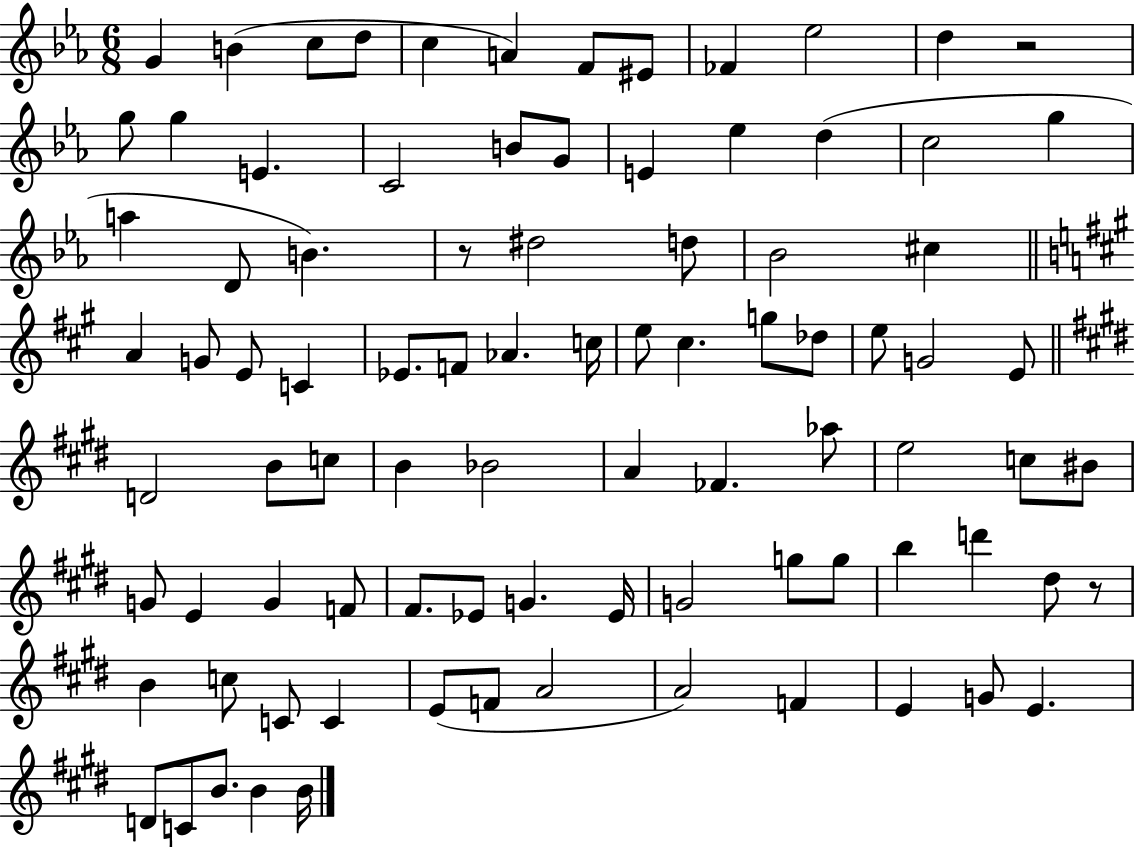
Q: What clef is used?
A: treble